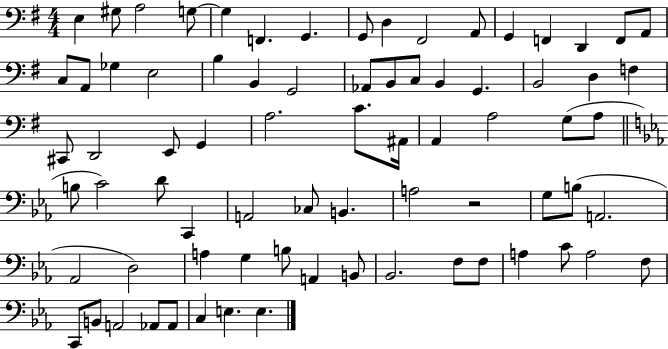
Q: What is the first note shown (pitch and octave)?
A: E3